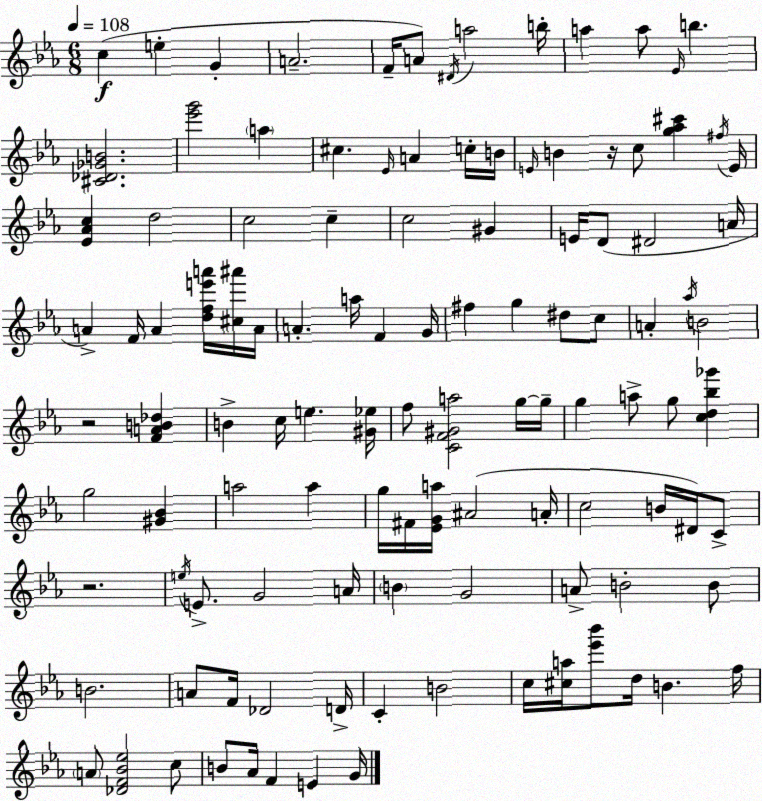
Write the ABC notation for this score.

X:1
T:
M:6/8
L:1/8
Q:1/4=108
K:Cm
(!f!c2 .=e2 .G2 | !tenuto!=A6 | !tenuto!F/2 =A) {/^D/2} =a4 .=b/2 | =a2 =a {E/2} =b3 |
[^C_D_G=B]6 | [e'g']4 =a2 | ^c3 {E/2} =A2 .=c/2 =B/2 | {=E/2} =B2 z/2 c [ga^c']2 {/^f/2} =E/2 |
[EAc]2 d4 | c4 !tenuto!c2 | c4 ^G2 | =E/2 (D ^D4 =A/2 |
!accent!=A2) F/2 =A2 [df=e'=a']/2 [^c^a']/2 =A/2 | .=A3 =a/2 F2 G/2 | ^f2 g2 ^d c | .=A2 {/_a/2} =B4 |
z4 [F=A=B_d]2 | !accent!=B2 c/2 =e3 [^G_e]/2 | f [CF^G=a]4 =g/2- !tenuto!=g/2 | g2 !accent!=a g [cdb_g']2 |
g4 [^GB]2 | =a4 =a2 | g/2 ^F/2 [EG=a]/2 (^A4 .=A/2 | c4 =B/2 ^D/2) !accent!C |
z6 | {/=e/2} !accent!=E3/2 G4 =A/2 | =B2 G4 | !accent!=A .=B4 =B |
=B6 | =A F/2 _D4 !accent!=D/2 | .C2 =B4 | c/2 [^c=a]/2 [e'b'] d/2 =B3 f/2 |
=A [_DFBe]4 c | =B A/2 F2 =E2 G/2 |]